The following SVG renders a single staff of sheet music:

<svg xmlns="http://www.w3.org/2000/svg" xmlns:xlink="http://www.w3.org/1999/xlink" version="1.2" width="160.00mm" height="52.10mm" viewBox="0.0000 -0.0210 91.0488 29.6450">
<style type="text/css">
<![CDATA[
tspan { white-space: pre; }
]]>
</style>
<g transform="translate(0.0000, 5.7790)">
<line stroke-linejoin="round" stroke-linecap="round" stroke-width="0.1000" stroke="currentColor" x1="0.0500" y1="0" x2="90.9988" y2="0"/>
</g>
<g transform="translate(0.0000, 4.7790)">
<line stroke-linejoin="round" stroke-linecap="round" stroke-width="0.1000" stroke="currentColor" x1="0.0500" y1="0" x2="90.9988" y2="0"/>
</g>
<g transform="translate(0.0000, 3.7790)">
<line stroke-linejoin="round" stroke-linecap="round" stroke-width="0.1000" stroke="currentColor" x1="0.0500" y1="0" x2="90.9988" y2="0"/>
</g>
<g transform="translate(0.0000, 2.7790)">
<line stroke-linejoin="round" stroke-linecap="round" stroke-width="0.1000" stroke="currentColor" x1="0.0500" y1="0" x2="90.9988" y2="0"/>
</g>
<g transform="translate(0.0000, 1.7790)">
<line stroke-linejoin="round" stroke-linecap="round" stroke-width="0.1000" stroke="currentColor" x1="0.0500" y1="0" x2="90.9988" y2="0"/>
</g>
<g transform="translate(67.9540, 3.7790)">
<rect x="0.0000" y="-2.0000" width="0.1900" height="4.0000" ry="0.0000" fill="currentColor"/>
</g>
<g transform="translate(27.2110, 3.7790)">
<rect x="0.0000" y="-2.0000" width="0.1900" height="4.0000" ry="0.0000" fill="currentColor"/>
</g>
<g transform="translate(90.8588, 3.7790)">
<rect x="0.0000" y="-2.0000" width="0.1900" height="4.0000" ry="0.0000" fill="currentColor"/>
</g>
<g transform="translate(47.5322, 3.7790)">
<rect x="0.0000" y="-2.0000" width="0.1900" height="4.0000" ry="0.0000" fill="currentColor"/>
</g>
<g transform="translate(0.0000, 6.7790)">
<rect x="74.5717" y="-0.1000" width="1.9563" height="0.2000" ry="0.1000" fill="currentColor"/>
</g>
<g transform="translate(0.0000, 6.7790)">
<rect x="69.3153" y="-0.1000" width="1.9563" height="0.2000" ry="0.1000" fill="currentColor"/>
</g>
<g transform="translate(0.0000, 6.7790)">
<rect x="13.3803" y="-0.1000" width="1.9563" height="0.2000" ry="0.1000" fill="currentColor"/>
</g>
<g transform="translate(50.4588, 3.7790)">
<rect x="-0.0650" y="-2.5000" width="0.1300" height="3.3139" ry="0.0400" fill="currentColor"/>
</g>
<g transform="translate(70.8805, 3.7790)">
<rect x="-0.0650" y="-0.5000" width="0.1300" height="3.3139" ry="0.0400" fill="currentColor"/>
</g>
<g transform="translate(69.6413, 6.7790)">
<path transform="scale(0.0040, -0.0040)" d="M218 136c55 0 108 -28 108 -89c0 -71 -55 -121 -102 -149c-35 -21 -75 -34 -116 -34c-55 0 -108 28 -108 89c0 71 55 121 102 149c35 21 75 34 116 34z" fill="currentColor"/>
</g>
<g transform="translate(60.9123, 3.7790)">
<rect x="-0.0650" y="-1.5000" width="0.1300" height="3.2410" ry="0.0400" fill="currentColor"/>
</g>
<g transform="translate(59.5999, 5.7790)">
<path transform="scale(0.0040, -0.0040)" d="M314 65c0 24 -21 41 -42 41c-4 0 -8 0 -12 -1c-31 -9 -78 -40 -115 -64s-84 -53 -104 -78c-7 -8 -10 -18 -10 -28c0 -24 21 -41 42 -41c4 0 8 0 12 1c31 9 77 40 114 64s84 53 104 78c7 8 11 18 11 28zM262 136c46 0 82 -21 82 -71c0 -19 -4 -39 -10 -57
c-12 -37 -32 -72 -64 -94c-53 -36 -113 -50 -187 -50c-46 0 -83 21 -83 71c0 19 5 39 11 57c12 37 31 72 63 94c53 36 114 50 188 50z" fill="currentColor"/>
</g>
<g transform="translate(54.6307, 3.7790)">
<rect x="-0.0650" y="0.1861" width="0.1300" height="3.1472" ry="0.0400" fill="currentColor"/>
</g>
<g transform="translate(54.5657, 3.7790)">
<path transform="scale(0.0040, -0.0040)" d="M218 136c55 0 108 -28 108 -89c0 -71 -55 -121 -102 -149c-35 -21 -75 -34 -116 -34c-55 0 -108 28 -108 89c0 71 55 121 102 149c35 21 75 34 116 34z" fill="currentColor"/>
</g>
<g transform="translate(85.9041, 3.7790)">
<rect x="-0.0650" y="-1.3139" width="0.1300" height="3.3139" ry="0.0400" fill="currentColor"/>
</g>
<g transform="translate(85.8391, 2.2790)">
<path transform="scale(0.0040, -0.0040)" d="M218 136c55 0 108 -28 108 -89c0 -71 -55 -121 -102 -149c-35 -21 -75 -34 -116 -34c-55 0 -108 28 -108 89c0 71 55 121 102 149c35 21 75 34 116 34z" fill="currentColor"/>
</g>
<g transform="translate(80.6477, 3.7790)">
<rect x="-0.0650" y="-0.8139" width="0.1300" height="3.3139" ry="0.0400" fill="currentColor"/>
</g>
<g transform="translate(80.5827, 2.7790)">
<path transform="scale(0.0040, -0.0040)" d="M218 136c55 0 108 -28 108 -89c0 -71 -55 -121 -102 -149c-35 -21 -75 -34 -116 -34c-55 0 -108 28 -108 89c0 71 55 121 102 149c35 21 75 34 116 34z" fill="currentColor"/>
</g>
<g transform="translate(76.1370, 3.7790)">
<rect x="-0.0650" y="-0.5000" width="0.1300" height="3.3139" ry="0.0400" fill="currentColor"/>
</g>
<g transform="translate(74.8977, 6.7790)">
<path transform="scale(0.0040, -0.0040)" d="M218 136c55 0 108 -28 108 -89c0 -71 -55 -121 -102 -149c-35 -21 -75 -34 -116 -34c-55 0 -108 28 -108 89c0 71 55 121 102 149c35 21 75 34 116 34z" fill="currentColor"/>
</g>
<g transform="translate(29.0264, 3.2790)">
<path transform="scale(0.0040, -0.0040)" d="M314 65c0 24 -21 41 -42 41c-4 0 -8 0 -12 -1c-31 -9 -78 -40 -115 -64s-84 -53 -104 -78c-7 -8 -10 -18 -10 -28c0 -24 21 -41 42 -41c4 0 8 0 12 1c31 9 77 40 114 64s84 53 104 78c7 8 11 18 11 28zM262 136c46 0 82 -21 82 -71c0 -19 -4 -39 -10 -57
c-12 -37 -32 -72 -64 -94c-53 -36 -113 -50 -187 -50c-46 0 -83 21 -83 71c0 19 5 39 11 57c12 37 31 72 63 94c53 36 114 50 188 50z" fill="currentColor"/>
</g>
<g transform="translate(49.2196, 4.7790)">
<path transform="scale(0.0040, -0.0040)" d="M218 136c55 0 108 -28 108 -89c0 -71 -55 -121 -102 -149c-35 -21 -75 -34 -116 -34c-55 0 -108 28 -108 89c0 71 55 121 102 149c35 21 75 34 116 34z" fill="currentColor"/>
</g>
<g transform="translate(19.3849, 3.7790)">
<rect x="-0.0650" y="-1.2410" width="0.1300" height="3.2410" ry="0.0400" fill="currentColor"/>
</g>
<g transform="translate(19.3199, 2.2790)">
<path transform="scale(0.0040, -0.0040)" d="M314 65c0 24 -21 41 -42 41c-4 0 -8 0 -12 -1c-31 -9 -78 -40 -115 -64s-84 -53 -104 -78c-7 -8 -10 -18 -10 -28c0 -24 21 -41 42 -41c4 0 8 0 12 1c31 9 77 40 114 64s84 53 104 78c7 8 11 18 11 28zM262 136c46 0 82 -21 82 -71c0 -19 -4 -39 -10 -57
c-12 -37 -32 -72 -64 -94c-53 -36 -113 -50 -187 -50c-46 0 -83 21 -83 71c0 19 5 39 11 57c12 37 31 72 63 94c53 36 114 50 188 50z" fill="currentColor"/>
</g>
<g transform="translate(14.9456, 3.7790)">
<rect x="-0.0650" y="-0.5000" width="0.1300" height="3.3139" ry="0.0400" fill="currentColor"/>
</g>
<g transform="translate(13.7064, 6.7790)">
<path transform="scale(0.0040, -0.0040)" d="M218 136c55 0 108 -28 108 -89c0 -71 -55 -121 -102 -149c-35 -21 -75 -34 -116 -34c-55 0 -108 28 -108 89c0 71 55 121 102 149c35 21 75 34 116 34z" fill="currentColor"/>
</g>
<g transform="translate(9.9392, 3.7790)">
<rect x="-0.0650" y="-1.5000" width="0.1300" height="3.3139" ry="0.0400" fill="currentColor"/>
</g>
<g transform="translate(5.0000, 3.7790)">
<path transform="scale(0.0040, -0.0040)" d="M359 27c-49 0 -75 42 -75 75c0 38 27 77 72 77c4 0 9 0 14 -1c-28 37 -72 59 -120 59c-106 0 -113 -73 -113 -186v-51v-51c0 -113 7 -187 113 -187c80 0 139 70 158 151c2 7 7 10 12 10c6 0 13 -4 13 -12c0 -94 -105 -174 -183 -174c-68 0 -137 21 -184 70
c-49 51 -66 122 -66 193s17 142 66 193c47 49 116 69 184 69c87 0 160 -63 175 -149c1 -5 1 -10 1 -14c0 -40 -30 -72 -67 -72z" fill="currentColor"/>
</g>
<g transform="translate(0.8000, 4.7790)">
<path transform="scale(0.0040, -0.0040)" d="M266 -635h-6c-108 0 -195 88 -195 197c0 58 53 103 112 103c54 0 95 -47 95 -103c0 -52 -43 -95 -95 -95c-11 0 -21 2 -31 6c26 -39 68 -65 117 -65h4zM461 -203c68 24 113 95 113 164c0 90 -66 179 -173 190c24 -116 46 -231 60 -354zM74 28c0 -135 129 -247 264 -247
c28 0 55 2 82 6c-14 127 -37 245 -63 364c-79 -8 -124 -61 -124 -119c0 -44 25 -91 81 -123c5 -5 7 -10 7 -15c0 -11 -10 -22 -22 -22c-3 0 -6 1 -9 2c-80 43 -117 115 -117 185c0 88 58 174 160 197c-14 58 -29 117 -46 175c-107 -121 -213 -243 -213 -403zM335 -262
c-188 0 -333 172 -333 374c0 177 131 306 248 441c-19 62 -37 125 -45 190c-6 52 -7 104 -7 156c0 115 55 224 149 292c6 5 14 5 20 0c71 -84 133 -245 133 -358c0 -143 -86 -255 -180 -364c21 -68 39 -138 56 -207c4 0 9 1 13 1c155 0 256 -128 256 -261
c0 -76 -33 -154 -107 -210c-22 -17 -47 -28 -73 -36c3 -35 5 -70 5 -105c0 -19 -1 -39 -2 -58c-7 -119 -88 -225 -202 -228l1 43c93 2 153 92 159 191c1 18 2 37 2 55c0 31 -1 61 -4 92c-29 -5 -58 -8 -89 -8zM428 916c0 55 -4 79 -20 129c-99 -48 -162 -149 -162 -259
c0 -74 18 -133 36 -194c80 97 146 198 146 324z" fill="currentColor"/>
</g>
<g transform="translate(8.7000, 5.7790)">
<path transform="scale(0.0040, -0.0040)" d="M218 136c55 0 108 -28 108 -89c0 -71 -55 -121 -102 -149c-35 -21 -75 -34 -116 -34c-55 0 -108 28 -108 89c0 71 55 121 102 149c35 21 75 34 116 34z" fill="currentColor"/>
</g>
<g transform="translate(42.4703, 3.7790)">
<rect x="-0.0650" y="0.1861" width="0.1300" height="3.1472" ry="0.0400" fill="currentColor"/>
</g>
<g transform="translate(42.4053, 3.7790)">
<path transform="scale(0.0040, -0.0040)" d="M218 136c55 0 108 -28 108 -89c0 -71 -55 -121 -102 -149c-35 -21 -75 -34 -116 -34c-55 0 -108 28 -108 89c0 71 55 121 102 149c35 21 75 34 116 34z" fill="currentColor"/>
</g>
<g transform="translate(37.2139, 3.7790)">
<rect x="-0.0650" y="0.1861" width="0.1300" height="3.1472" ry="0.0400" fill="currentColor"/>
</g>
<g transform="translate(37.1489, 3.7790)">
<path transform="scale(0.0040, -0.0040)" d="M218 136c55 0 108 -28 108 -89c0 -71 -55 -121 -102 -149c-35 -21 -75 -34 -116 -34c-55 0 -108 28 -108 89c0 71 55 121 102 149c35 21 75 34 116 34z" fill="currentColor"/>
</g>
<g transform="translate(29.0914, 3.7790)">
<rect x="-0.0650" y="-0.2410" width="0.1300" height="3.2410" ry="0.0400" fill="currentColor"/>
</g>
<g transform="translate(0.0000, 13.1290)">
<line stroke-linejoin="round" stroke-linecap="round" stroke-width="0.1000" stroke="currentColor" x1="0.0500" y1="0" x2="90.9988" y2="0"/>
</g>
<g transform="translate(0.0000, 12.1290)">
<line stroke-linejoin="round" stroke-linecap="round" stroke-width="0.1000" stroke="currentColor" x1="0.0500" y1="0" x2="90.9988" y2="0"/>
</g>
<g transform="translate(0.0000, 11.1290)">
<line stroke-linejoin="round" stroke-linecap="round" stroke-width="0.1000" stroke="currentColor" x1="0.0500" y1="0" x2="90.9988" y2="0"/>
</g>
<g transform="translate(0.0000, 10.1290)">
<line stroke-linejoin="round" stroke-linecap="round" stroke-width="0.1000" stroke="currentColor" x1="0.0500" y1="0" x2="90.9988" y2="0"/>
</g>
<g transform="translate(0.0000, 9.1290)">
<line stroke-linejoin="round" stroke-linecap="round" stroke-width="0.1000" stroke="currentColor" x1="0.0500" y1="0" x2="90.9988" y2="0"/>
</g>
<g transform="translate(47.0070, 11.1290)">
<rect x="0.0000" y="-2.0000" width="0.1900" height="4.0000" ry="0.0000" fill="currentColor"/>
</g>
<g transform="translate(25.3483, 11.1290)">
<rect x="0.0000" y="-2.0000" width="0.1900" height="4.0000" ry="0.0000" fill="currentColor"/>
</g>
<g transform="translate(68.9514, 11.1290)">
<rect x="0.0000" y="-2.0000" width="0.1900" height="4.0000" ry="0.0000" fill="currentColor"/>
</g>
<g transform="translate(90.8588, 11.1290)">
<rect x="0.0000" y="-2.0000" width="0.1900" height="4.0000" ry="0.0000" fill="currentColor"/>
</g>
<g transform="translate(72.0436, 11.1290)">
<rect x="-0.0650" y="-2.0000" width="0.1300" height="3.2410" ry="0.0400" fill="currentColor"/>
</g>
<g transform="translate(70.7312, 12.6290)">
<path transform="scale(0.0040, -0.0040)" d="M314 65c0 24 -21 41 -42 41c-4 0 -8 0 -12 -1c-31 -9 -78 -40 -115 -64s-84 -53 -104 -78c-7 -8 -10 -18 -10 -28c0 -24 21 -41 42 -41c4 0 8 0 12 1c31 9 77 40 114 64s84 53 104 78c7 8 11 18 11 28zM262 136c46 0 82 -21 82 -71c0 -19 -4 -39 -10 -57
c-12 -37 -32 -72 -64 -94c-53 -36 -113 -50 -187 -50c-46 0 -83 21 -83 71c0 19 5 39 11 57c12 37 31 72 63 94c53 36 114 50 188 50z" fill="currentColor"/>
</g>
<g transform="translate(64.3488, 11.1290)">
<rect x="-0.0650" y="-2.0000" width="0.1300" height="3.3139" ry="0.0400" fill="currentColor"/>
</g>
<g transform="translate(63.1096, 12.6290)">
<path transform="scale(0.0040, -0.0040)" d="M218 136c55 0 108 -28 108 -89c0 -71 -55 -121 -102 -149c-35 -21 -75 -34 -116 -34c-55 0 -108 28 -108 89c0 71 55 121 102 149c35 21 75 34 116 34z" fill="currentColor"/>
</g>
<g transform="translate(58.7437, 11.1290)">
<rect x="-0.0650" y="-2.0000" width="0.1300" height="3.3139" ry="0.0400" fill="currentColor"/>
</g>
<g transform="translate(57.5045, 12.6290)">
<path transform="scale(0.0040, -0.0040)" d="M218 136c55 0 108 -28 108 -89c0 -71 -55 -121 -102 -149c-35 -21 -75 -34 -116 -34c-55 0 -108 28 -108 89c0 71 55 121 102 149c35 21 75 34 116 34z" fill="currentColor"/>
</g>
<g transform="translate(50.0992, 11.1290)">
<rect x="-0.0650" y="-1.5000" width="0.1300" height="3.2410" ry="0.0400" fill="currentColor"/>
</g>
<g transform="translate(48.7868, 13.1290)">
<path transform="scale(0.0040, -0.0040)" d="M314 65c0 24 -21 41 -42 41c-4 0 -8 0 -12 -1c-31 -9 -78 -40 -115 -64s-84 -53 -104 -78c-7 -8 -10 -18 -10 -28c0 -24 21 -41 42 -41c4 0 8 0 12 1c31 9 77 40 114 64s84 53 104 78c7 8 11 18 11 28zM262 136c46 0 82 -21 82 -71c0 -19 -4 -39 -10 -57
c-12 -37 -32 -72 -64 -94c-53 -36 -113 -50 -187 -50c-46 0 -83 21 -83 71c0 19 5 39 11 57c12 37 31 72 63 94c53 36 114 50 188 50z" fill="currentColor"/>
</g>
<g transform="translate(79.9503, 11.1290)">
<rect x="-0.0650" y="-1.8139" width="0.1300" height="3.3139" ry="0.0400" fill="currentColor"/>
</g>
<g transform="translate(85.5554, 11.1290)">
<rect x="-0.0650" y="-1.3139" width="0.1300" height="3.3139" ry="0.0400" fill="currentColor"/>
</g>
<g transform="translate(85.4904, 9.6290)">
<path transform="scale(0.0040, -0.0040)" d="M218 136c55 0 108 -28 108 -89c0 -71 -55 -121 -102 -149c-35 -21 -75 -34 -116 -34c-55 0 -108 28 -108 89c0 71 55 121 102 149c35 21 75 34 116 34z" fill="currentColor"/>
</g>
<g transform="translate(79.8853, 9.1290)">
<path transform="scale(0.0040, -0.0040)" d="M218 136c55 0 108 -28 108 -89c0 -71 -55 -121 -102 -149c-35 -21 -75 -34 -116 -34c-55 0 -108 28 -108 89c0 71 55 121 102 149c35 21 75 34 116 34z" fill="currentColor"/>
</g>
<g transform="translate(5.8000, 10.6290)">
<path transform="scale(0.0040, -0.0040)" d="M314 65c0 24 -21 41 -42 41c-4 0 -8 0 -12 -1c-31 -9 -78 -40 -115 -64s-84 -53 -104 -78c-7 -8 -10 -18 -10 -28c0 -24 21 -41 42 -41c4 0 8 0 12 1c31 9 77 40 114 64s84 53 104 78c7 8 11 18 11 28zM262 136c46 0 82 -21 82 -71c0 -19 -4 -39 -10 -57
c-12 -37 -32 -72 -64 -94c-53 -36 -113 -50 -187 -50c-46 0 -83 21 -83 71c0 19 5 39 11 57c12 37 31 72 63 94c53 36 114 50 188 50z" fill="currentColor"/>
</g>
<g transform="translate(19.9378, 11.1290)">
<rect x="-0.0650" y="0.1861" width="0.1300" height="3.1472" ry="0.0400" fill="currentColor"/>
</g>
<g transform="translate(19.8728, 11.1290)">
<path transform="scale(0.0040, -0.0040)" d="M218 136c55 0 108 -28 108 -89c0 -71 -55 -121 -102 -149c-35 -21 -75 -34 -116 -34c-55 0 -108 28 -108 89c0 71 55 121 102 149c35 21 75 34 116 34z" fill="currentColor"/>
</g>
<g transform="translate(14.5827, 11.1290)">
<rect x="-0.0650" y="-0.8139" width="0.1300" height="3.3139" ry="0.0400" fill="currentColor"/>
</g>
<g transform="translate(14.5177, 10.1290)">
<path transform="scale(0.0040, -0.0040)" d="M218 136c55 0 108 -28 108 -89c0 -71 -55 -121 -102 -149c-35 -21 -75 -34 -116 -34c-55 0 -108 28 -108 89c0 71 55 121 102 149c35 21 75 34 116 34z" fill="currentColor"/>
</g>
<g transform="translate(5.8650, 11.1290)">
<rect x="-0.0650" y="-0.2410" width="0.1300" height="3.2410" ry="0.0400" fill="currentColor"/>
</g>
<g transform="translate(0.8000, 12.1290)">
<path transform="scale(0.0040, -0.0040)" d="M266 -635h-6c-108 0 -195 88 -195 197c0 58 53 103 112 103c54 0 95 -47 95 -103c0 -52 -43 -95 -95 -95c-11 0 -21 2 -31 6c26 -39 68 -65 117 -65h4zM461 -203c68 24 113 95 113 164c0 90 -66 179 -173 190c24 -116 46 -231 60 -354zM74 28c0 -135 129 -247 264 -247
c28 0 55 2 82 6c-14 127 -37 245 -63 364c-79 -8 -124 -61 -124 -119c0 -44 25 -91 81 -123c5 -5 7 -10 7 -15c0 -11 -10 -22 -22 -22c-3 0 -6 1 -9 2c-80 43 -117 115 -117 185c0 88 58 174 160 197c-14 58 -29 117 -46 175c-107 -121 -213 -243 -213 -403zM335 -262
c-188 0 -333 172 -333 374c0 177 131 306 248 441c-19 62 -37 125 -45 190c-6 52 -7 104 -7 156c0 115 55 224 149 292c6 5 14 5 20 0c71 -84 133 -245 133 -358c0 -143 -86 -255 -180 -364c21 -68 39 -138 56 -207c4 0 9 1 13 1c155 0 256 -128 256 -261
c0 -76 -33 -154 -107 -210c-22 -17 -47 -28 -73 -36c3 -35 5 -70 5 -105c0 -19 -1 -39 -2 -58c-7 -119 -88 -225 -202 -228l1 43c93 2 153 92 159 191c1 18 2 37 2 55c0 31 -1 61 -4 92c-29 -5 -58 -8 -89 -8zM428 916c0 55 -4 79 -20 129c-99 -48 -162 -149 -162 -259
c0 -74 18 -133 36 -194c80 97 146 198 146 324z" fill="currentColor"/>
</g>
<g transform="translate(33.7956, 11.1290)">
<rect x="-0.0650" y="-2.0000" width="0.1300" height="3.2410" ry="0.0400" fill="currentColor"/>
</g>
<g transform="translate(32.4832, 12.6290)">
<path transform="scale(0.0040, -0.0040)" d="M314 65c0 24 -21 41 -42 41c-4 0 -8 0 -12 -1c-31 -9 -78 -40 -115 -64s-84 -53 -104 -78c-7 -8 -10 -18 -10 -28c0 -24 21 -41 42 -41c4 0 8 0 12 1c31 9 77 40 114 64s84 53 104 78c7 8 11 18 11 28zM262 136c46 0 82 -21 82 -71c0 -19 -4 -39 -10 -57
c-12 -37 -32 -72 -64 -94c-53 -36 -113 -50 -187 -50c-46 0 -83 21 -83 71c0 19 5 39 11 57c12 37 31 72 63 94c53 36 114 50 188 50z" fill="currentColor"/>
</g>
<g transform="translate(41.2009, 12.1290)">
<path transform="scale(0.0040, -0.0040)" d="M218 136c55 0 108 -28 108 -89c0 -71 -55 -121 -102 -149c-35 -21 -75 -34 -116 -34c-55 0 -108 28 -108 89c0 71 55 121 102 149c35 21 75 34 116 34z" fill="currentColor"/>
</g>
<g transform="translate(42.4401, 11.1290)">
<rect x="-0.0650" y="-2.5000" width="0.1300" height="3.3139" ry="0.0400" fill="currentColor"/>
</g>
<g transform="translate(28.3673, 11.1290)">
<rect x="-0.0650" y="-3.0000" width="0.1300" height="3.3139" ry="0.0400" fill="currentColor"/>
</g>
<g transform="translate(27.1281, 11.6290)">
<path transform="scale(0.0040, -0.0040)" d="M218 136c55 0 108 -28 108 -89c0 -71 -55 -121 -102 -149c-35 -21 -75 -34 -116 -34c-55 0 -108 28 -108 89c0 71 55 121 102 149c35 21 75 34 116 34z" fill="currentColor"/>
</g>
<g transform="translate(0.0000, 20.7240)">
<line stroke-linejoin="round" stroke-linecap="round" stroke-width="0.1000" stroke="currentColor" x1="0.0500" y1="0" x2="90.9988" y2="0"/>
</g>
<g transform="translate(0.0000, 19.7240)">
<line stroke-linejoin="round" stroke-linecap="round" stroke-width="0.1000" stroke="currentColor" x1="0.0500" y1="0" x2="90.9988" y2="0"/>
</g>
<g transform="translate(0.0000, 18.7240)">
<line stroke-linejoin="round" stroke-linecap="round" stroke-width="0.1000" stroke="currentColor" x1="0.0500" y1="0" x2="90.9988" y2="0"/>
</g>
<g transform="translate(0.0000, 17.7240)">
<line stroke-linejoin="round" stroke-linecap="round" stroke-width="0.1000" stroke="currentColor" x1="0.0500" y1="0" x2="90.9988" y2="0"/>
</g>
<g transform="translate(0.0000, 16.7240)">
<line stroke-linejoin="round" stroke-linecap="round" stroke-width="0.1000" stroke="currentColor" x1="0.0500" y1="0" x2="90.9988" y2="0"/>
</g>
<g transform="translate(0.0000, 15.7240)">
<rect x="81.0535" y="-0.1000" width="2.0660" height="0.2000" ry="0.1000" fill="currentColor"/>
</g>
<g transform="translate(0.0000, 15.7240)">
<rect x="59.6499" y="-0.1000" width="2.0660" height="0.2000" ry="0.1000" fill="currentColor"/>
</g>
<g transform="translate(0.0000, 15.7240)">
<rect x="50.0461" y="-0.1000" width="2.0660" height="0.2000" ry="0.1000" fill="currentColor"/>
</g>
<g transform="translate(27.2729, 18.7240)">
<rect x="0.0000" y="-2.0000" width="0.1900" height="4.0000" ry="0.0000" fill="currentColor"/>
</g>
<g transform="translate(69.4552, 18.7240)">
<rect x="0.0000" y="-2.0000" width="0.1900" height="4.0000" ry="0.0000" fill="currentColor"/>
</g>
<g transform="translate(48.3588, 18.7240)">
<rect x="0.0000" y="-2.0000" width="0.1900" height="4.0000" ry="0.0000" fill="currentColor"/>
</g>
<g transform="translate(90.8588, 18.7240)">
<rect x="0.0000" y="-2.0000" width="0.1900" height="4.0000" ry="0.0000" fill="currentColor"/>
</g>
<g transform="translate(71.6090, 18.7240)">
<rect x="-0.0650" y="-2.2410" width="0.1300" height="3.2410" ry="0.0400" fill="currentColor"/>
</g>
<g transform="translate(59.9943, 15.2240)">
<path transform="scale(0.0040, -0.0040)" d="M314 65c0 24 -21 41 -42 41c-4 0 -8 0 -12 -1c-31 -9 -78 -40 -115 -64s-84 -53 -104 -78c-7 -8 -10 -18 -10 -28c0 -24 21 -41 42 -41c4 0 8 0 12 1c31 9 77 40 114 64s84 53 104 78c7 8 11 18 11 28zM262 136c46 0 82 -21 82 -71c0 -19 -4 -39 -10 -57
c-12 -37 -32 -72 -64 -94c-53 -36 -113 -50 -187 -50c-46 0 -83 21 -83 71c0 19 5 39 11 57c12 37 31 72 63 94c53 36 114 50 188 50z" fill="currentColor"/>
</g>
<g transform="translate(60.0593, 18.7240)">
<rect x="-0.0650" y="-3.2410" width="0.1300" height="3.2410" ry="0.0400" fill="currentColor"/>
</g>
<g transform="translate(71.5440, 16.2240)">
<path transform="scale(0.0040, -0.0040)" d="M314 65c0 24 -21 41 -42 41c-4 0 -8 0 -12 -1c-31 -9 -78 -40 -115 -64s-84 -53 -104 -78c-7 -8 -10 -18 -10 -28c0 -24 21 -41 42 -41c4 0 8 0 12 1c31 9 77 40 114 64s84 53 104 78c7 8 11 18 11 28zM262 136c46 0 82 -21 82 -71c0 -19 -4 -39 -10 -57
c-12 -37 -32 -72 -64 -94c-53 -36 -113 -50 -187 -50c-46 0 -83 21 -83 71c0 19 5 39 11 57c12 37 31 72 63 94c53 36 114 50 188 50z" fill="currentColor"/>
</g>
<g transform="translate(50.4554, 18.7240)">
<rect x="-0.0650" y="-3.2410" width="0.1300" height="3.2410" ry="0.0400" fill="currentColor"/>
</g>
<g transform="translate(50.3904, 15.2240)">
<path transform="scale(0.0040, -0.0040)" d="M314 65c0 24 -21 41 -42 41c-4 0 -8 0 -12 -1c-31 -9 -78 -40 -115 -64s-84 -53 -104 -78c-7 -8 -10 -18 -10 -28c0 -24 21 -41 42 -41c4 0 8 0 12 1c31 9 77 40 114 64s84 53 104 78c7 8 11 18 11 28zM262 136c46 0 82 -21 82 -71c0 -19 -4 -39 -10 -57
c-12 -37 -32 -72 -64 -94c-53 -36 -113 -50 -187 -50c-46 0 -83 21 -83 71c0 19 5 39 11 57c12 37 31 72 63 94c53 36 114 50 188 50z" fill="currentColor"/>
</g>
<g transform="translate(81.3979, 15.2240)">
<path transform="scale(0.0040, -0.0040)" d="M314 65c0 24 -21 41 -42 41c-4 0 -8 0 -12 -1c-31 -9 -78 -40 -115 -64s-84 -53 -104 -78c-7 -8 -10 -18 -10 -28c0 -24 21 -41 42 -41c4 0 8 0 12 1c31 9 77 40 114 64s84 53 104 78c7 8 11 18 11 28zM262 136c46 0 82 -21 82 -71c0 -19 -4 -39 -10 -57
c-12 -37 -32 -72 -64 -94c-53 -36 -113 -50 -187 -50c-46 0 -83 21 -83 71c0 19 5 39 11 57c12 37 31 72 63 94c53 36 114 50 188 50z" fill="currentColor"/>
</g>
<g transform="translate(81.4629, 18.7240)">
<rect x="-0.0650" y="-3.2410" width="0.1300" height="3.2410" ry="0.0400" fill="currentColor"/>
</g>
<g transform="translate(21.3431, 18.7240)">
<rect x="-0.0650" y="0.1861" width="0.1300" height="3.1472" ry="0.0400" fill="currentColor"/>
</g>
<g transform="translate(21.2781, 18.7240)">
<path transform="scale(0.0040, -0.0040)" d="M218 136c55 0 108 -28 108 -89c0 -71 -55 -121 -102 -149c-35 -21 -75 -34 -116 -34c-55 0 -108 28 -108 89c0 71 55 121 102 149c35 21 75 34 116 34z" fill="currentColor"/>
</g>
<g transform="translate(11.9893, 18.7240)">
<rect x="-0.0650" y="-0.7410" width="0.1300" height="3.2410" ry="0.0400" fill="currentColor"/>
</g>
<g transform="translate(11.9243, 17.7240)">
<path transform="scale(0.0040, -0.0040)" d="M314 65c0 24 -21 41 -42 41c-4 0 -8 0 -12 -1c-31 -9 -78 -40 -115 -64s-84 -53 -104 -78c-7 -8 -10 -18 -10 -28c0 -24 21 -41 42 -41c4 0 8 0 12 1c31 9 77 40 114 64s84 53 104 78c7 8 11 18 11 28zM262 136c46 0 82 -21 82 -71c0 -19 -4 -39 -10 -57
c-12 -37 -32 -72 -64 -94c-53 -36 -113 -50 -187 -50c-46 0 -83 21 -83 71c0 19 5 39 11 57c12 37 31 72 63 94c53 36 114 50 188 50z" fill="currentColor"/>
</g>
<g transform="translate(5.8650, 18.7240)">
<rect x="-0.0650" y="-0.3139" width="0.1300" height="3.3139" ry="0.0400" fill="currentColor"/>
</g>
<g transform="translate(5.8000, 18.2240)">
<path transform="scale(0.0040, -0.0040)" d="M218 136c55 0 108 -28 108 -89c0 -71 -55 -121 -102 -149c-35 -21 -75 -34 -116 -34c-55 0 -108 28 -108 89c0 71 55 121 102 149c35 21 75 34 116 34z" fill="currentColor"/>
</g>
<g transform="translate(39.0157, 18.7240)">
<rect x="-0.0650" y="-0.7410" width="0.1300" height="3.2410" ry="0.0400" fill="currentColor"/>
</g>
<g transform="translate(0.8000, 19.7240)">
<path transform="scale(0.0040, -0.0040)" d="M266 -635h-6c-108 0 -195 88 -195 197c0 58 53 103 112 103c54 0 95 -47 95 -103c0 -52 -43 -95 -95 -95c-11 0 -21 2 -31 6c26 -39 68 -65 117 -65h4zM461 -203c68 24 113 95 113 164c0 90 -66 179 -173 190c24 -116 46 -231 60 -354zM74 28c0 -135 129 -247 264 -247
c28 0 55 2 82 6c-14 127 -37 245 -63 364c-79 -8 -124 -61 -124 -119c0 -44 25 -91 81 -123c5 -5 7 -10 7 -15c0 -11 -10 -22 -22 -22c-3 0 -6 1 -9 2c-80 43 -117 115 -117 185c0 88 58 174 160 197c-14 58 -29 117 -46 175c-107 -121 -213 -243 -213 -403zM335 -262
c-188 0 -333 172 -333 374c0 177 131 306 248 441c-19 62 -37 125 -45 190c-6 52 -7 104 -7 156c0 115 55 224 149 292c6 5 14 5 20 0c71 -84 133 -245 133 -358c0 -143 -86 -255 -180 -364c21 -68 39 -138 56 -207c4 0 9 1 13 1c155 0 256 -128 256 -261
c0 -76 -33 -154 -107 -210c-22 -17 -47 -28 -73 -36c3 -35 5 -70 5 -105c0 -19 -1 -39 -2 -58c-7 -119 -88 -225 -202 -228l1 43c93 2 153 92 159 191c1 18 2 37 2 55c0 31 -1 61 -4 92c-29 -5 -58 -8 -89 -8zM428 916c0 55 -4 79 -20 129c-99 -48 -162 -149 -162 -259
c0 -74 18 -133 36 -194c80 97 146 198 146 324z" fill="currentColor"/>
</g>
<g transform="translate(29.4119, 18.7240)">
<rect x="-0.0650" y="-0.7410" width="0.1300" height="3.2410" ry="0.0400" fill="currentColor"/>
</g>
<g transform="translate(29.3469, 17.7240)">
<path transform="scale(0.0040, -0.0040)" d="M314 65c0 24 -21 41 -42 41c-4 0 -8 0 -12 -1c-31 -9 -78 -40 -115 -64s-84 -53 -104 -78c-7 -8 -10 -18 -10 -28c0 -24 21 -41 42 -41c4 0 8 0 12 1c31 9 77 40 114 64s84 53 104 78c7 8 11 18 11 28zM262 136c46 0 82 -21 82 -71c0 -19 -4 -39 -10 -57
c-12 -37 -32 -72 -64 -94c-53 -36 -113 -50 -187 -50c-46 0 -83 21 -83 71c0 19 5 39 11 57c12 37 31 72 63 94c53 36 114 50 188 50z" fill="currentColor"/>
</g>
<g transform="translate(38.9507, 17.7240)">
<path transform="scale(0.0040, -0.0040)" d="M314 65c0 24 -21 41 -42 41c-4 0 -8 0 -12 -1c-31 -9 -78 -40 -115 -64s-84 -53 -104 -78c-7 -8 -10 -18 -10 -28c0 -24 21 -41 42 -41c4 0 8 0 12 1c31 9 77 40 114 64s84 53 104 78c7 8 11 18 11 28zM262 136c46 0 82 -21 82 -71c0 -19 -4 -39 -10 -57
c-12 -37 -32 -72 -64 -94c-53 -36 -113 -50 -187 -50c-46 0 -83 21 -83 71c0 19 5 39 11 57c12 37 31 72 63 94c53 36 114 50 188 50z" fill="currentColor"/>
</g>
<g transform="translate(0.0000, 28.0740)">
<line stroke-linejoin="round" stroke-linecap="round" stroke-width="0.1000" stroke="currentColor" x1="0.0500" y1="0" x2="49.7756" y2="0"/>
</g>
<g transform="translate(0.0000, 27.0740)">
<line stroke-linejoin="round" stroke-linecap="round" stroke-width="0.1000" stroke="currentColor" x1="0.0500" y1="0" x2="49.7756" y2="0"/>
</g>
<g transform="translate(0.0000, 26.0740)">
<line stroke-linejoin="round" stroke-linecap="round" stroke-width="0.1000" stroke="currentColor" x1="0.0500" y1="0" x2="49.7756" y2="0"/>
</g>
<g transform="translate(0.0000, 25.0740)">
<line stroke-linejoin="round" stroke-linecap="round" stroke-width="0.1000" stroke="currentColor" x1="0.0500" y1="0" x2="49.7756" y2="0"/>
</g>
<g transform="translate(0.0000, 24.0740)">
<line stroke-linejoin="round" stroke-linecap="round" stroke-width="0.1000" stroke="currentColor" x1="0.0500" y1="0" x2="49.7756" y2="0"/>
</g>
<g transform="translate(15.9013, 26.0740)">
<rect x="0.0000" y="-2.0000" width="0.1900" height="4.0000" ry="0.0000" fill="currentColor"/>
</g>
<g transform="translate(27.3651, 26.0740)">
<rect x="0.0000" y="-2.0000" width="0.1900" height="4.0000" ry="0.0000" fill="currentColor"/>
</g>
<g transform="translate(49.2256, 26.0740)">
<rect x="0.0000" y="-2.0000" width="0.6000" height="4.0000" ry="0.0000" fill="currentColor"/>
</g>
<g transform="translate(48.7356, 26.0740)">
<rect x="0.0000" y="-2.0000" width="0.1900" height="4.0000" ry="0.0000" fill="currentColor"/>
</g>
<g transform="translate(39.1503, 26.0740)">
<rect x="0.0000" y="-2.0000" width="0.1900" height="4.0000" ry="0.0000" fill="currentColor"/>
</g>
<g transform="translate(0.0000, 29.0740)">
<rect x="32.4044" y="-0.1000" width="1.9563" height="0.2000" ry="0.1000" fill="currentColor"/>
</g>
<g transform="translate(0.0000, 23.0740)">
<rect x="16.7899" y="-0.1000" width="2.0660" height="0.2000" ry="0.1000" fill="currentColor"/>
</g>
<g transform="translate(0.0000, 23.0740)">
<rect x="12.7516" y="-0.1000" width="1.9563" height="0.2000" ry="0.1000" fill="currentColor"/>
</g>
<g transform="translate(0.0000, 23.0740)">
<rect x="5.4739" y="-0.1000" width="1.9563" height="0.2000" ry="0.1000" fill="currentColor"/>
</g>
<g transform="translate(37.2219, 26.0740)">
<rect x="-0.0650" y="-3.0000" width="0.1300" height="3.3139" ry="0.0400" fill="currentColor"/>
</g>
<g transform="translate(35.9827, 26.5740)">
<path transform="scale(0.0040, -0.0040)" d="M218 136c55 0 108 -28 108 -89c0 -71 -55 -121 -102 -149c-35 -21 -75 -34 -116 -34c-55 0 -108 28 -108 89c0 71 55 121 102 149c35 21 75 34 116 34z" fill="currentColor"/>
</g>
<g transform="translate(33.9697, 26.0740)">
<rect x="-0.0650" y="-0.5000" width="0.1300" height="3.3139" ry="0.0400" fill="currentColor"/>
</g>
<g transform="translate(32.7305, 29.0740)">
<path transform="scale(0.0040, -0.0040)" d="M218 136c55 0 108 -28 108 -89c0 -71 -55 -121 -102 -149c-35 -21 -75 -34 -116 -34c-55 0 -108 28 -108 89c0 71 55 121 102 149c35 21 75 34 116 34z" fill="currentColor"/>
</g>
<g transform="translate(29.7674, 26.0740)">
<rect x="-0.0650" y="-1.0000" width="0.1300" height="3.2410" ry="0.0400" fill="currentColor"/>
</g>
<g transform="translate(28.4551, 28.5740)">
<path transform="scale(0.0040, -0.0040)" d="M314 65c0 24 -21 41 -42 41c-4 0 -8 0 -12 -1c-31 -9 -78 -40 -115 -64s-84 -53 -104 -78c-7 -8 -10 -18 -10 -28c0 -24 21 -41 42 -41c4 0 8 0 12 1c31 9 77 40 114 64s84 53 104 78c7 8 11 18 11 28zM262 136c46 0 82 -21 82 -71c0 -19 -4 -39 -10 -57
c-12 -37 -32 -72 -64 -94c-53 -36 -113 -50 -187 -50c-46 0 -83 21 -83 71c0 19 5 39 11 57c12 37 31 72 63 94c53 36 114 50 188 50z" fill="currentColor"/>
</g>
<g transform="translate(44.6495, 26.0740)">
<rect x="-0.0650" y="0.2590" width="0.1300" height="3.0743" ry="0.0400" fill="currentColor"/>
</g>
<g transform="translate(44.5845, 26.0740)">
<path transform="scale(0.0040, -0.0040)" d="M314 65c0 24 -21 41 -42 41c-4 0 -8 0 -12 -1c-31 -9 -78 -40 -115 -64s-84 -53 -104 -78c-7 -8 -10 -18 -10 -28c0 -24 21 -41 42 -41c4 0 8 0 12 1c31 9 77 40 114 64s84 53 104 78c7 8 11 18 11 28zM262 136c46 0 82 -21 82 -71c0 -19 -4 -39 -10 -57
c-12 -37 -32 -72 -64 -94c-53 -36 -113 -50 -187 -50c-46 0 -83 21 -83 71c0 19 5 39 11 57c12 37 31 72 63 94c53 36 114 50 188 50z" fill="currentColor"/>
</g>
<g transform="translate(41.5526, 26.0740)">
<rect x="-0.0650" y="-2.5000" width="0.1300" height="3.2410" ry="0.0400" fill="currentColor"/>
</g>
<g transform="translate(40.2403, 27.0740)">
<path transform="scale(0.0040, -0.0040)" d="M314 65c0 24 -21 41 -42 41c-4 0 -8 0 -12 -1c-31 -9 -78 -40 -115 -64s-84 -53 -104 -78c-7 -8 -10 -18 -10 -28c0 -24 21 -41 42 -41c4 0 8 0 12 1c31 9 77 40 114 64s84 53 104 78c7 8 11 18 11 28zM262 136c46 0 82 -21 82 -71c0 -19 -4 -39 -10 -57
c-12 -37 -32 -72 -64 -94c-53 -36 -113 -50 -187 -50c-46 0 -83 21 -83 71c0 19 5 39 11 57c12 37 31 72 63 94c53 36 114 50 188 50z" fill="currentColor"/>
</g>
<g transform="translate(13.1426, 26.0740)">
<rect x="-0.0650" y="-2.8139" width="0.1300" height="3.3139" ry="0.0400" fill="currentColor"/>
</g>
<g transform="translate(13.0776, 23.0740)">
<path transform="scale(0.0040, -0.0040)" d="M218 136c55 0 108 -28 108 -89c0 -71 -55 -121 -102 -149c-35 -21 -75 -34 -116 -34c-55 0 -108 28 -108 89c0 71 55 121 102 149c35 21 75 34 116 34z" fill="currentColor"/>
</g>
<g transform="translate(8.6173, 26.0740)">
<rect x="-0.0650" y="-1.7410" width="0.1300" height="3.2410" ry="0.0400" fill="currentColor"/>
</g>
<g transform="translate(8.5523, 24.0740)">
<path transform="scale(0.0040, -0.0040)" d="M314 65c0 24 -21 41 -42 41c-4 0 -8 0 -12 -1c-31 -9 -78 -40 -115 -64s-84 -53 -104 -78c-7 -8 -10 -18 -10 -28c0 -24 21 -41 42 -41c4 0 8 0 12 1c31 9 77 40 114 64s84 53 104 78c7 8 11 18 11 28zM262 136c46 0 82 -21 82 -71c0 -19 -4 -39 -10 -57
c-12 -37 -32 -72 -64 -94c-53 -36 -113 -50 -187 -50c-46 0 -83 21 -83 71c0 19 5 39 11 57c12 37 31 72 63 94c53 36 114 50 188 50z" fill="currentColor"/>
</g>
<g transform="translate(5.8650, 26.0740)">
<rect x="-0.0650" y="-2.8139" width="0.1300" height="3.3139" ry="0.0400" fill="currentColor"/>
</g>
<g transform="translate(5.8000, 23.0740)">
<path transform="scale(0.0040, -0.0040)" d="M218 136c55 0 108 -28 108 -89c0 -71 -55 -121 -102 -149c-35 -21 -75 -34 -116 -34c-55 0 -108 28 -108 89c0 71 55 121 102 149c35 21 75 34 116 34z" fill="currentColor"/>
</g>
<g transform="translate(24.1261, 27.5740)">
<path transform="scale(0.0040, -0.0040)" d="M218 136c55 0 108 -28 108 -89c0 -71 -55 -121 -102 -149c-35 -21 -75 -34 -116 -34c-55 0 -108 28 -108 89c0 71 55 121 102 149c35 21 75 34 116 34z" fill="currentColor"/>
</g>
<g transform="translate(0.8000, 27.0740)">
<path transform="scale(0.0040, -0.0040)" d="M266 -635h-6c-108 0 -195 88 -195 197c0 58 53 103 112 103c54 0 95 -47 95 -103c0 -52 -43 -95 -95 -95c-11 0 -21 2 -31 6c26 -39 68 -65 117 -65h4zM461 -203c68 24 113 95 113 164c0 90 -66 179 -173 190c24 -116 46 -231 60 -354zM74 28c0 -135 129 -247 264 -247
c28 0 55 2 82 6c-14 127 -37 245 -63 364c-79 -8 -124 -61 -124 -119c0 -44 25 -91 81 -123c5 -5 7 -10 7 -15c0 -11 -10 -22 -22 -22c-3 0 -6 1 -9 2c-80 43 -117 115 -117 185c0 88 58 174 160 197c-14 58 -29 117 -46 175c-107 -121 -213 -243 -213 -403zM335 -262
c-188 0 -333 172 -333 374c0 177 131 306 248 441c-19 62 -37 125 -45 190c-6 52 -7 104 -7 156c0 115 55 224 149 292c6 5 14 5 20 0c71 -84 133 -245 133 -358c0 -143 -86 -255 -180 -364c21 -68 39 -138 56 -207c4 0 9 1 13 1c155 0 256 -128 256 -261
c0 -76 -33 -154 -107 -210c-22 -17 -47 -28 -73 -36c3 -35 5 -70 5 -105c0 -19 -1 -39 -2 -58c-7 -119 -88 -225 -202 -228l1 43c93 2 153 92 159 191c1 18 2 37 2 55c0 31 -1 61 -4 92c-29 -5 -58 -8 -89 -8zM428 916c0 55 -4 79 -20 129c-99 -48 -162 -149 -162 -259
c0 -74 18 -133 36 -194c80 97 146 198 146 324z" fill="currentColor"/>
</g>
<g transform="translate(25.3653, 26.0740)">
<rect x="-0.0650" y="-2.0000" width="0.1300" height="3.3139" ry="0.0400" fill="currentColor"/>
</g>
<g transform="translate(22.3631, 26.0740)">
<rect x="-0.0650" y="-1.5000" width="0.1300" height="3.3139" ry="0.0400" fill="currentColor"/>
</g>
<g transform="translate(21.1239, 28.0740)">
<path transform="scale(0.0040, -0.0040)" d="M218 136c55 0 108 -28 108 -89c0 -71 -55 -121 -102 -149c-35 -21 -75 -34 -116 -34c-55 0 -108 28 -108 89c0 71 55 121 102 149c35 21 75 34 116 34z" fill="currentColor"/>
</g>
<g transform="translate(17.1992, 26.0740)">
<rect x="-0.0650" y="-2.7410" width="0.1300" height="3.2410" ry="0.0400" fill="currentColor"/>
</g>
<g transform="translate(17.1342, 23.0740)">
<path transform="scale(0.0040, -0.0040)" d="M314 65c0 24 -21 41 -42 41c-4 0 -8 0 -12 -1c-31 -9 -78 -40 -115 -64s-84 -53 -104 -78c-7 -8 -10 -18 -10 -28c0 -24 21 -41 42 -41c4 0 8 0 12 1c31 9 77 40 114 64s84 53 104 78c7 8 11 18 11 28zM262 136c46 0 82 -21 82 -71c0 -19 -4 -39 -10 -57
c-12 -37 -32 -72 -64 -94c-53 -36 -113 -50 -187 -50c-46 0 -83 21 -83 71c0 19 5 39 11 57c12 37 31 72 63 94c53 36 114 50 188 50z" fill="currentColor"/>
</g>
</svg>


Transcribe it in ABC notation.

X:1
T:
M:C
L:1/8
K:C
E2 C2 e4 | c4 B2 B2 | G2 B2 E4 | C2 C2 d2 e2 |
c4 d2 B2 | A2 F4 G2 | E4 F2 F2 | F4 f2 e2 |
c2 d4 B2 | d4 d4 | b4 b4 | g4 b4 |
a2 f4 a2 | a4 E2 F2 | D4 C2 A2 | G4 B4 |]